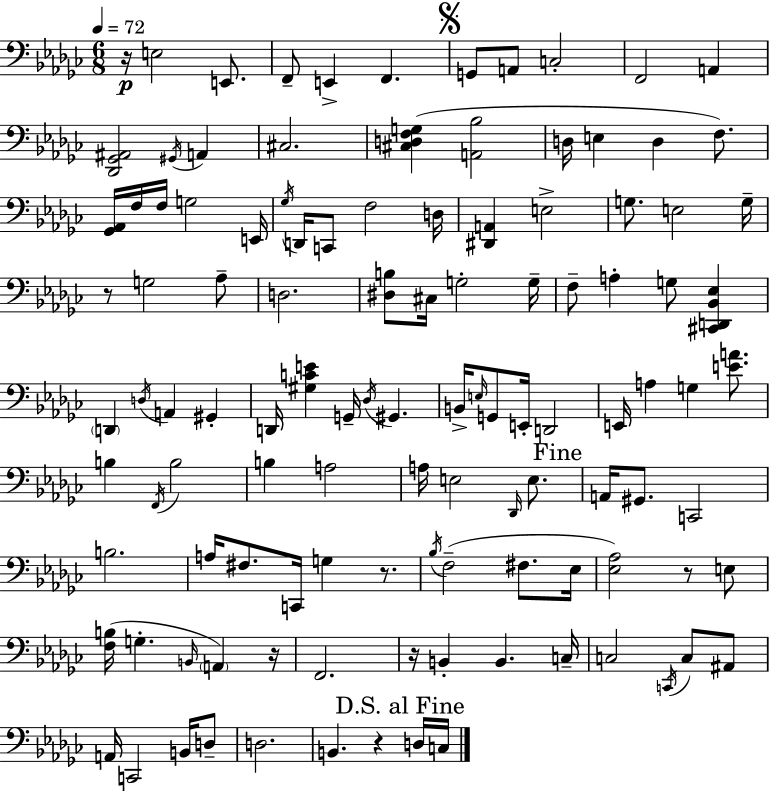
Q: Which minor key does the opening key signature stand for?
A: Eb minor